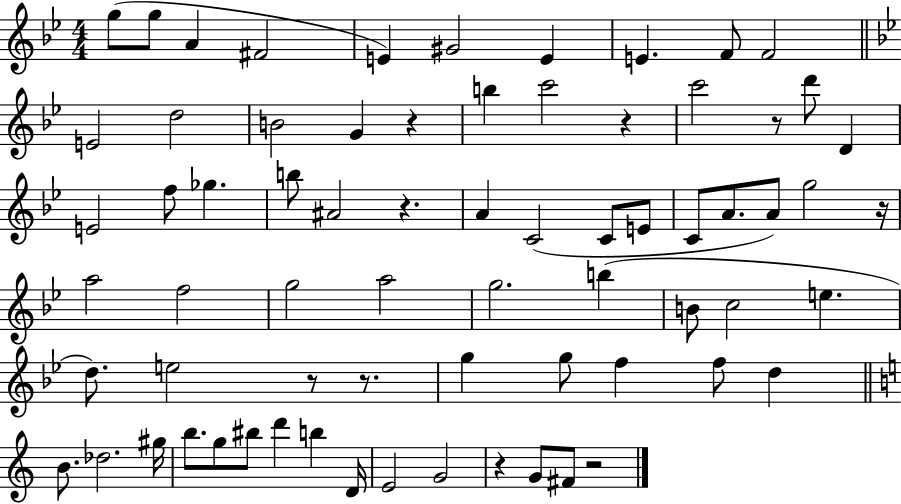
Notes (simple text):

G5/e G5/e A4/q F#4/h E4/q G#4/h E4/q E4/q. F4/e F4/h E4/h D5/h B4/h G4/q R/q B5/q C6/h R/q C6/h R/e D6/e D4/q E4/h F5/e Gb5/q. B5/e A#4/h R/q. A4/q C4/h C4/e E4/e C4/e A4/e. A4/e G5/h R/s A5/h F5/h G5/h A5/h G5/h. B5/q B4/e C5/h E5/q. D5/e. E5/h R/e R/e. G5/q G5/e F5/q F5/e D5/q B4/e. Db5/h. G#5/s B5/e. G5/e B#5/e D6/q B5/q D4/s E4/h G4/h R/q G4/e F#4/e R/h